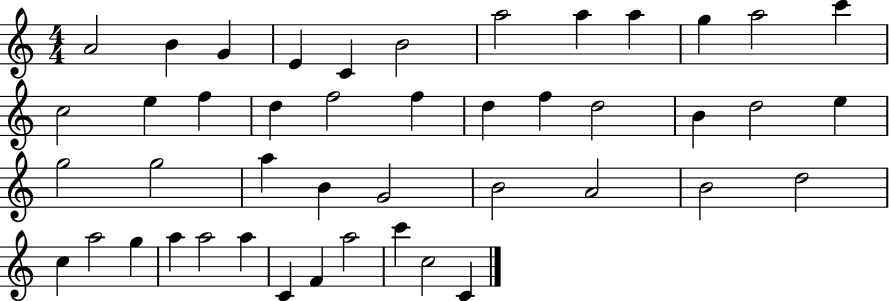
A4/h B4/q G4/q E4/q C4/q B4/h A5/h A5/q A5/q G5/q A5/h C6/q C5/h E5/q F5/q D5/q F5/h F5/q D5/q F5/q D5/h B4/q D5/h E5/q G5/h G5/h A5/q B4/q G4/h B4/h A4/h B4/h D5/h C5/q A5/h G5/q A5/q A5/h A5/q C4/q F4/q A5/h C6/q C5/h C4/q